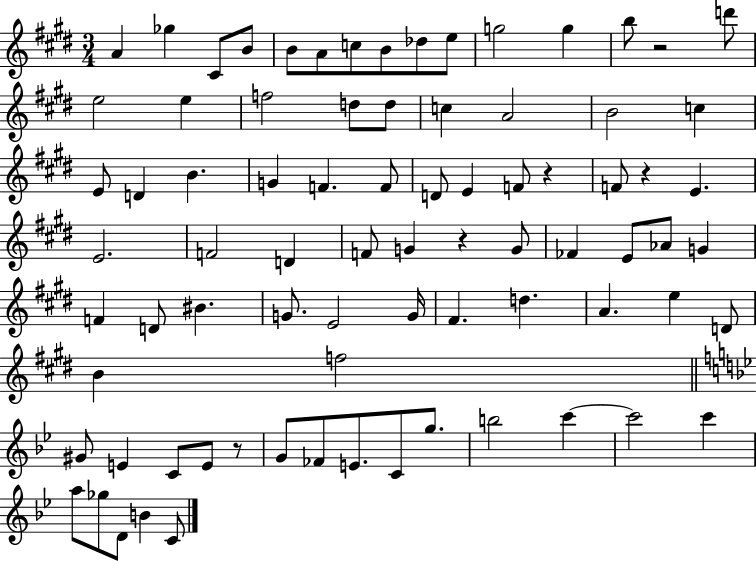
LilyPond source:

{
  \clef treble
  \numericTimeSignature
  \time 3/4
  \key e \major
  a'4 ges''4 cis'8 b'8 | b'8 a'8 c''8 b'8 des''8 e''8 | g''2 g''4 | b''8 r2 d'''8 | \break e''2 e''4 | f''2 d''8 d''8 | c''4 a'2 | b'2 c''4 | \break e'8 d'4 b'4. | g'4 f'4. f'8 | d'8 e'4 f'8 r4 | f'8 r4 e'4. | \break e'2. | f'2 d'4 | f'8 g'4 r4 g'8 | fes'4 e'8 aes'8 g'4 | \break f'4 d'8 bis'4. | g'8. e'2 g'16 | fis'4. d''4. | a'4. e''4 d'8 | \break b'4 f''2 | \bar "||" \break \key bes \major gis'8 e'4 c'8 e'8 r8 | g'8 fes'8 e'8. c'8 g''8. | b''2 c'''4~ | c'''2 c'''4 | \break a''8 ges''8 d'8 b'4 c'8 | \bar "|."
}